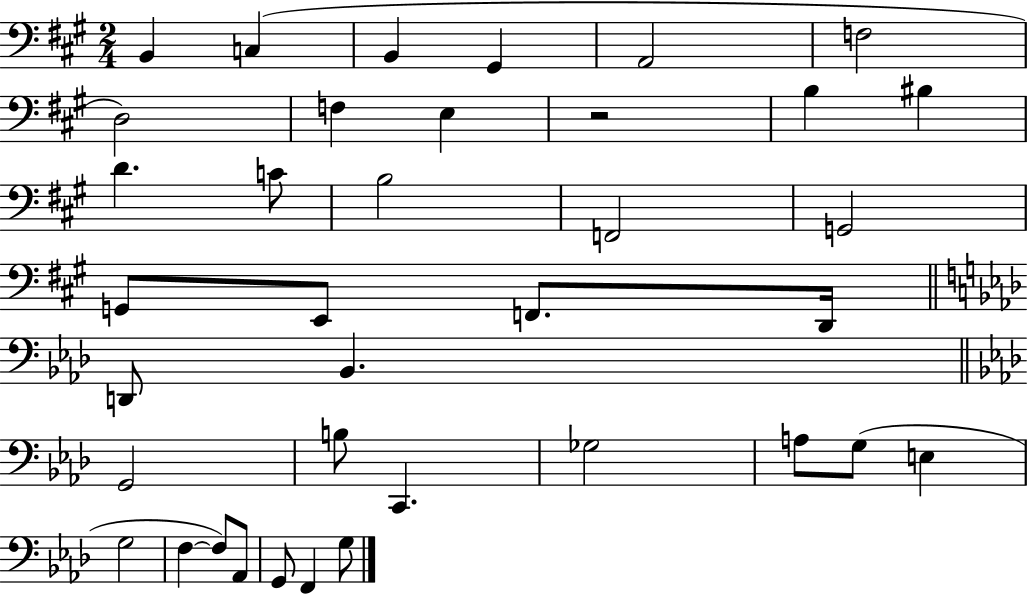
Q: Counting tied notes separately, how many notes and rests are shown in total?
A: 37